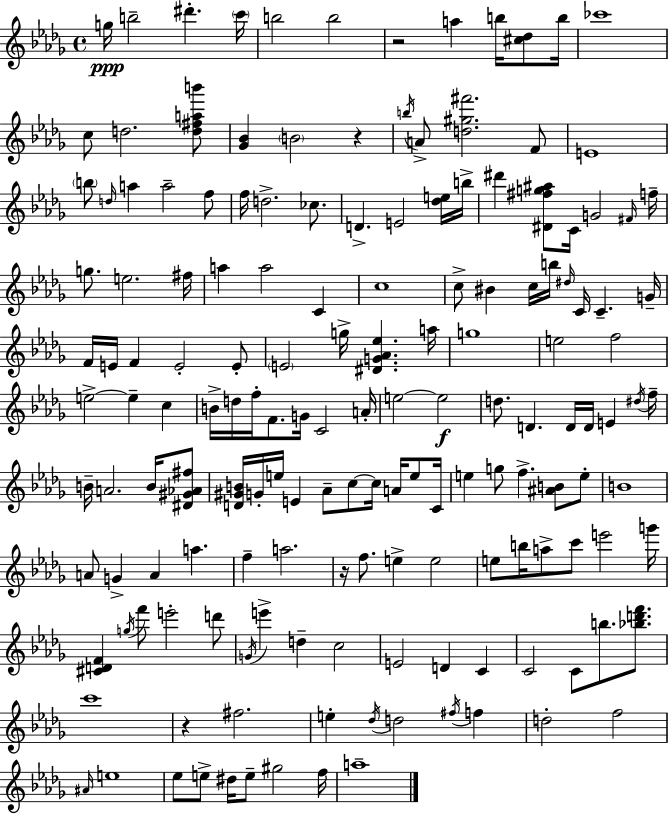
{
  \clef treble
  \time 4/4
  \defaultTimeSignature
  \key bes \minor
  g''16\ppp b''2-- dis'''4.-. \parenthesize c'''16 | b''2 b''2 | r2 a''4 b''16 <cis'' des''>8 b''16 | ces'''1 | \break c''8 d''2. <d'' fis'' a'' b'''>8 | <ges' bes'>4 \parenthesize b'2 r4 | \acciaccatura { b''16 } a'8-> <d'' gis'' fis'''>2. f'8 | e'1 | \break \parenthesize b''8 \grace { d''16 } a''4 a''2-- f''8 | f''16 d''2.-> ces''8. | d'4.-> e'2 <des'' e''>16 b''16-> | dis'''4 <dis' fis'' g'' ais''>8 c'16 g'2 \grace { fis'16 } f''16-- | \break g''8. e''2. fis''16 | a''4 a''2 c'4 | c''1 | c''8-> bis'4 c''16 b''16 \grace { dis''16 } c'16 c'4.-- g'16-- | \break f'16 e'16 f'4 e'2-. e'8-. | \parenthesize e'2 g''16-> <dis' g' aes' ees''>4. a''16 | g''1 | e''2 f''2 | \break e''2->~ e''4-- c''4 | b'16-> d''16 f''16-. f'8. g'16 c'2 a'16-. | e''2~ e''2\f | d''8. d'4. d'16 d'16 e'4 \acciaccatura { dis''16 } f''16-- | \break b'16-- a'2. b'16 <dis' gis' aes' fis''>8 | <d' gis' b'>16 g'16-. e''16 e'4 aes'8-- c''8~ c''16 a'16 e''8 c'16 | e''4 g''8 f''4.-> <ais' b'>8 e''8-. | b'1 | \break a'8 g'4-> a'4 a''4. | f''4-- a''2. | r16 f''8. e''4-> e''2 | e''8 b''16 a''8-> c'''8 e'''2 g'''16 | \break <cis' d' f'>4 \acciaccatura { g''16 } f'''8 e'''2-. d'''8 | \acciaccatura { g'16 } e'''4-> d''4-- c''2 | e'2 d'4 c'4 | c'2 c'8 b''8. <bes'' d''' f'''>8. | \break c'''1 | r4 fis''2. | e''4-. \acciaccatura { des''16 } d''2 \acciaccatura { fis''16 } f''4 | d''2-. f''2 | \break \grace { ais'16 } e''1 | ees''8 e''8-> dis''16 e''8-- gis''2 f''16 | a''1-- | \bar "|."
}